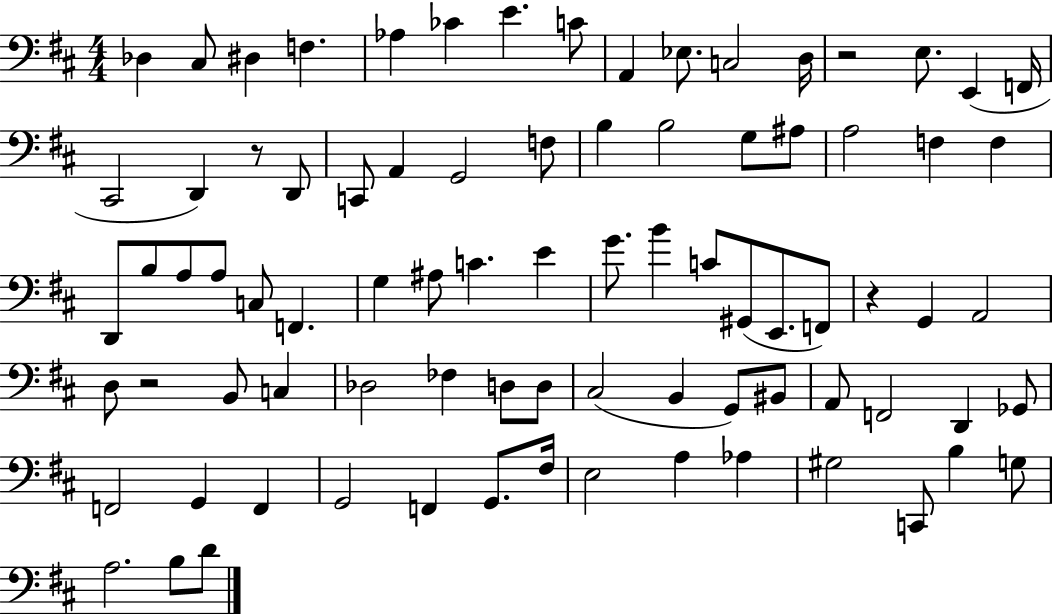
{
  \clef bass
  \numericTimeSignature
  \time 4/4
  \key d \major
  des4 cis8 dis4 f4. | aes4 ces'4 e'4. c'8 | a,4 ees8. c2 d16 | r2 e8. e,4( f,16 | \break cis,2 d,4) r8 d,8 | c,8 a,4 g,2 f8 | b4 b2 g8 ais8 | a2 f4 f4 | \break d,8 b8 a8 a8 c8 f,4. | g4 ais8 c'4. e'4 | g'8. b'4 c'8 gis,8( e,8. f,8) | r4 g,4 a,2 | \break d8 r2 b,8 c4 | des2 fes4 d8 d8 | cis2( b,4 g,8) bis,8 | a,8 f,2 d,4 ges,8 | \break f,2 g,4 f,4 | g,2 f,4 g,8. fis16 | e2 a4 aes4 | gis2 c,8 b4 g8 | \break a2. b8 d'8 | \bar "|."
}